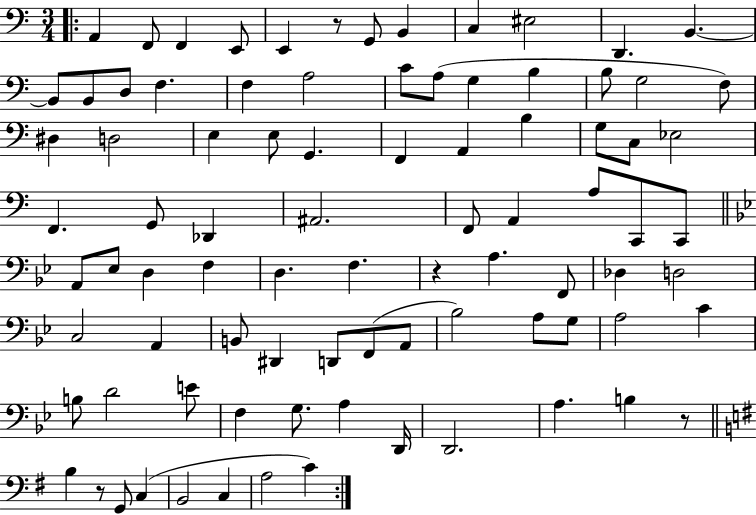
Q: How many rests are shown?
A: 4